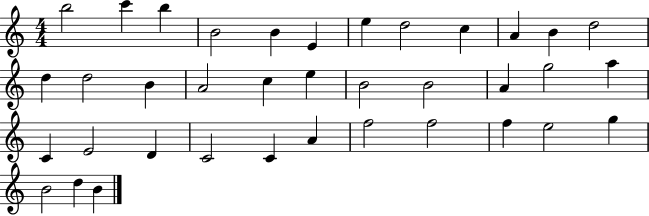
X:1
T:
M:4/4
L:1/8
K:C
b4 c'2 b2 | B4 B2 E2 | e2 d4 c2 | A2 B2 d4 |
d2 d4 B2 | A4 c2 e2 | B4 B4 | A2 g4 a2 |
C2 E4 D2 | C4 C2 A2 | f4 f4 | f2 e4 g2 |
B4 d2 B2 |]